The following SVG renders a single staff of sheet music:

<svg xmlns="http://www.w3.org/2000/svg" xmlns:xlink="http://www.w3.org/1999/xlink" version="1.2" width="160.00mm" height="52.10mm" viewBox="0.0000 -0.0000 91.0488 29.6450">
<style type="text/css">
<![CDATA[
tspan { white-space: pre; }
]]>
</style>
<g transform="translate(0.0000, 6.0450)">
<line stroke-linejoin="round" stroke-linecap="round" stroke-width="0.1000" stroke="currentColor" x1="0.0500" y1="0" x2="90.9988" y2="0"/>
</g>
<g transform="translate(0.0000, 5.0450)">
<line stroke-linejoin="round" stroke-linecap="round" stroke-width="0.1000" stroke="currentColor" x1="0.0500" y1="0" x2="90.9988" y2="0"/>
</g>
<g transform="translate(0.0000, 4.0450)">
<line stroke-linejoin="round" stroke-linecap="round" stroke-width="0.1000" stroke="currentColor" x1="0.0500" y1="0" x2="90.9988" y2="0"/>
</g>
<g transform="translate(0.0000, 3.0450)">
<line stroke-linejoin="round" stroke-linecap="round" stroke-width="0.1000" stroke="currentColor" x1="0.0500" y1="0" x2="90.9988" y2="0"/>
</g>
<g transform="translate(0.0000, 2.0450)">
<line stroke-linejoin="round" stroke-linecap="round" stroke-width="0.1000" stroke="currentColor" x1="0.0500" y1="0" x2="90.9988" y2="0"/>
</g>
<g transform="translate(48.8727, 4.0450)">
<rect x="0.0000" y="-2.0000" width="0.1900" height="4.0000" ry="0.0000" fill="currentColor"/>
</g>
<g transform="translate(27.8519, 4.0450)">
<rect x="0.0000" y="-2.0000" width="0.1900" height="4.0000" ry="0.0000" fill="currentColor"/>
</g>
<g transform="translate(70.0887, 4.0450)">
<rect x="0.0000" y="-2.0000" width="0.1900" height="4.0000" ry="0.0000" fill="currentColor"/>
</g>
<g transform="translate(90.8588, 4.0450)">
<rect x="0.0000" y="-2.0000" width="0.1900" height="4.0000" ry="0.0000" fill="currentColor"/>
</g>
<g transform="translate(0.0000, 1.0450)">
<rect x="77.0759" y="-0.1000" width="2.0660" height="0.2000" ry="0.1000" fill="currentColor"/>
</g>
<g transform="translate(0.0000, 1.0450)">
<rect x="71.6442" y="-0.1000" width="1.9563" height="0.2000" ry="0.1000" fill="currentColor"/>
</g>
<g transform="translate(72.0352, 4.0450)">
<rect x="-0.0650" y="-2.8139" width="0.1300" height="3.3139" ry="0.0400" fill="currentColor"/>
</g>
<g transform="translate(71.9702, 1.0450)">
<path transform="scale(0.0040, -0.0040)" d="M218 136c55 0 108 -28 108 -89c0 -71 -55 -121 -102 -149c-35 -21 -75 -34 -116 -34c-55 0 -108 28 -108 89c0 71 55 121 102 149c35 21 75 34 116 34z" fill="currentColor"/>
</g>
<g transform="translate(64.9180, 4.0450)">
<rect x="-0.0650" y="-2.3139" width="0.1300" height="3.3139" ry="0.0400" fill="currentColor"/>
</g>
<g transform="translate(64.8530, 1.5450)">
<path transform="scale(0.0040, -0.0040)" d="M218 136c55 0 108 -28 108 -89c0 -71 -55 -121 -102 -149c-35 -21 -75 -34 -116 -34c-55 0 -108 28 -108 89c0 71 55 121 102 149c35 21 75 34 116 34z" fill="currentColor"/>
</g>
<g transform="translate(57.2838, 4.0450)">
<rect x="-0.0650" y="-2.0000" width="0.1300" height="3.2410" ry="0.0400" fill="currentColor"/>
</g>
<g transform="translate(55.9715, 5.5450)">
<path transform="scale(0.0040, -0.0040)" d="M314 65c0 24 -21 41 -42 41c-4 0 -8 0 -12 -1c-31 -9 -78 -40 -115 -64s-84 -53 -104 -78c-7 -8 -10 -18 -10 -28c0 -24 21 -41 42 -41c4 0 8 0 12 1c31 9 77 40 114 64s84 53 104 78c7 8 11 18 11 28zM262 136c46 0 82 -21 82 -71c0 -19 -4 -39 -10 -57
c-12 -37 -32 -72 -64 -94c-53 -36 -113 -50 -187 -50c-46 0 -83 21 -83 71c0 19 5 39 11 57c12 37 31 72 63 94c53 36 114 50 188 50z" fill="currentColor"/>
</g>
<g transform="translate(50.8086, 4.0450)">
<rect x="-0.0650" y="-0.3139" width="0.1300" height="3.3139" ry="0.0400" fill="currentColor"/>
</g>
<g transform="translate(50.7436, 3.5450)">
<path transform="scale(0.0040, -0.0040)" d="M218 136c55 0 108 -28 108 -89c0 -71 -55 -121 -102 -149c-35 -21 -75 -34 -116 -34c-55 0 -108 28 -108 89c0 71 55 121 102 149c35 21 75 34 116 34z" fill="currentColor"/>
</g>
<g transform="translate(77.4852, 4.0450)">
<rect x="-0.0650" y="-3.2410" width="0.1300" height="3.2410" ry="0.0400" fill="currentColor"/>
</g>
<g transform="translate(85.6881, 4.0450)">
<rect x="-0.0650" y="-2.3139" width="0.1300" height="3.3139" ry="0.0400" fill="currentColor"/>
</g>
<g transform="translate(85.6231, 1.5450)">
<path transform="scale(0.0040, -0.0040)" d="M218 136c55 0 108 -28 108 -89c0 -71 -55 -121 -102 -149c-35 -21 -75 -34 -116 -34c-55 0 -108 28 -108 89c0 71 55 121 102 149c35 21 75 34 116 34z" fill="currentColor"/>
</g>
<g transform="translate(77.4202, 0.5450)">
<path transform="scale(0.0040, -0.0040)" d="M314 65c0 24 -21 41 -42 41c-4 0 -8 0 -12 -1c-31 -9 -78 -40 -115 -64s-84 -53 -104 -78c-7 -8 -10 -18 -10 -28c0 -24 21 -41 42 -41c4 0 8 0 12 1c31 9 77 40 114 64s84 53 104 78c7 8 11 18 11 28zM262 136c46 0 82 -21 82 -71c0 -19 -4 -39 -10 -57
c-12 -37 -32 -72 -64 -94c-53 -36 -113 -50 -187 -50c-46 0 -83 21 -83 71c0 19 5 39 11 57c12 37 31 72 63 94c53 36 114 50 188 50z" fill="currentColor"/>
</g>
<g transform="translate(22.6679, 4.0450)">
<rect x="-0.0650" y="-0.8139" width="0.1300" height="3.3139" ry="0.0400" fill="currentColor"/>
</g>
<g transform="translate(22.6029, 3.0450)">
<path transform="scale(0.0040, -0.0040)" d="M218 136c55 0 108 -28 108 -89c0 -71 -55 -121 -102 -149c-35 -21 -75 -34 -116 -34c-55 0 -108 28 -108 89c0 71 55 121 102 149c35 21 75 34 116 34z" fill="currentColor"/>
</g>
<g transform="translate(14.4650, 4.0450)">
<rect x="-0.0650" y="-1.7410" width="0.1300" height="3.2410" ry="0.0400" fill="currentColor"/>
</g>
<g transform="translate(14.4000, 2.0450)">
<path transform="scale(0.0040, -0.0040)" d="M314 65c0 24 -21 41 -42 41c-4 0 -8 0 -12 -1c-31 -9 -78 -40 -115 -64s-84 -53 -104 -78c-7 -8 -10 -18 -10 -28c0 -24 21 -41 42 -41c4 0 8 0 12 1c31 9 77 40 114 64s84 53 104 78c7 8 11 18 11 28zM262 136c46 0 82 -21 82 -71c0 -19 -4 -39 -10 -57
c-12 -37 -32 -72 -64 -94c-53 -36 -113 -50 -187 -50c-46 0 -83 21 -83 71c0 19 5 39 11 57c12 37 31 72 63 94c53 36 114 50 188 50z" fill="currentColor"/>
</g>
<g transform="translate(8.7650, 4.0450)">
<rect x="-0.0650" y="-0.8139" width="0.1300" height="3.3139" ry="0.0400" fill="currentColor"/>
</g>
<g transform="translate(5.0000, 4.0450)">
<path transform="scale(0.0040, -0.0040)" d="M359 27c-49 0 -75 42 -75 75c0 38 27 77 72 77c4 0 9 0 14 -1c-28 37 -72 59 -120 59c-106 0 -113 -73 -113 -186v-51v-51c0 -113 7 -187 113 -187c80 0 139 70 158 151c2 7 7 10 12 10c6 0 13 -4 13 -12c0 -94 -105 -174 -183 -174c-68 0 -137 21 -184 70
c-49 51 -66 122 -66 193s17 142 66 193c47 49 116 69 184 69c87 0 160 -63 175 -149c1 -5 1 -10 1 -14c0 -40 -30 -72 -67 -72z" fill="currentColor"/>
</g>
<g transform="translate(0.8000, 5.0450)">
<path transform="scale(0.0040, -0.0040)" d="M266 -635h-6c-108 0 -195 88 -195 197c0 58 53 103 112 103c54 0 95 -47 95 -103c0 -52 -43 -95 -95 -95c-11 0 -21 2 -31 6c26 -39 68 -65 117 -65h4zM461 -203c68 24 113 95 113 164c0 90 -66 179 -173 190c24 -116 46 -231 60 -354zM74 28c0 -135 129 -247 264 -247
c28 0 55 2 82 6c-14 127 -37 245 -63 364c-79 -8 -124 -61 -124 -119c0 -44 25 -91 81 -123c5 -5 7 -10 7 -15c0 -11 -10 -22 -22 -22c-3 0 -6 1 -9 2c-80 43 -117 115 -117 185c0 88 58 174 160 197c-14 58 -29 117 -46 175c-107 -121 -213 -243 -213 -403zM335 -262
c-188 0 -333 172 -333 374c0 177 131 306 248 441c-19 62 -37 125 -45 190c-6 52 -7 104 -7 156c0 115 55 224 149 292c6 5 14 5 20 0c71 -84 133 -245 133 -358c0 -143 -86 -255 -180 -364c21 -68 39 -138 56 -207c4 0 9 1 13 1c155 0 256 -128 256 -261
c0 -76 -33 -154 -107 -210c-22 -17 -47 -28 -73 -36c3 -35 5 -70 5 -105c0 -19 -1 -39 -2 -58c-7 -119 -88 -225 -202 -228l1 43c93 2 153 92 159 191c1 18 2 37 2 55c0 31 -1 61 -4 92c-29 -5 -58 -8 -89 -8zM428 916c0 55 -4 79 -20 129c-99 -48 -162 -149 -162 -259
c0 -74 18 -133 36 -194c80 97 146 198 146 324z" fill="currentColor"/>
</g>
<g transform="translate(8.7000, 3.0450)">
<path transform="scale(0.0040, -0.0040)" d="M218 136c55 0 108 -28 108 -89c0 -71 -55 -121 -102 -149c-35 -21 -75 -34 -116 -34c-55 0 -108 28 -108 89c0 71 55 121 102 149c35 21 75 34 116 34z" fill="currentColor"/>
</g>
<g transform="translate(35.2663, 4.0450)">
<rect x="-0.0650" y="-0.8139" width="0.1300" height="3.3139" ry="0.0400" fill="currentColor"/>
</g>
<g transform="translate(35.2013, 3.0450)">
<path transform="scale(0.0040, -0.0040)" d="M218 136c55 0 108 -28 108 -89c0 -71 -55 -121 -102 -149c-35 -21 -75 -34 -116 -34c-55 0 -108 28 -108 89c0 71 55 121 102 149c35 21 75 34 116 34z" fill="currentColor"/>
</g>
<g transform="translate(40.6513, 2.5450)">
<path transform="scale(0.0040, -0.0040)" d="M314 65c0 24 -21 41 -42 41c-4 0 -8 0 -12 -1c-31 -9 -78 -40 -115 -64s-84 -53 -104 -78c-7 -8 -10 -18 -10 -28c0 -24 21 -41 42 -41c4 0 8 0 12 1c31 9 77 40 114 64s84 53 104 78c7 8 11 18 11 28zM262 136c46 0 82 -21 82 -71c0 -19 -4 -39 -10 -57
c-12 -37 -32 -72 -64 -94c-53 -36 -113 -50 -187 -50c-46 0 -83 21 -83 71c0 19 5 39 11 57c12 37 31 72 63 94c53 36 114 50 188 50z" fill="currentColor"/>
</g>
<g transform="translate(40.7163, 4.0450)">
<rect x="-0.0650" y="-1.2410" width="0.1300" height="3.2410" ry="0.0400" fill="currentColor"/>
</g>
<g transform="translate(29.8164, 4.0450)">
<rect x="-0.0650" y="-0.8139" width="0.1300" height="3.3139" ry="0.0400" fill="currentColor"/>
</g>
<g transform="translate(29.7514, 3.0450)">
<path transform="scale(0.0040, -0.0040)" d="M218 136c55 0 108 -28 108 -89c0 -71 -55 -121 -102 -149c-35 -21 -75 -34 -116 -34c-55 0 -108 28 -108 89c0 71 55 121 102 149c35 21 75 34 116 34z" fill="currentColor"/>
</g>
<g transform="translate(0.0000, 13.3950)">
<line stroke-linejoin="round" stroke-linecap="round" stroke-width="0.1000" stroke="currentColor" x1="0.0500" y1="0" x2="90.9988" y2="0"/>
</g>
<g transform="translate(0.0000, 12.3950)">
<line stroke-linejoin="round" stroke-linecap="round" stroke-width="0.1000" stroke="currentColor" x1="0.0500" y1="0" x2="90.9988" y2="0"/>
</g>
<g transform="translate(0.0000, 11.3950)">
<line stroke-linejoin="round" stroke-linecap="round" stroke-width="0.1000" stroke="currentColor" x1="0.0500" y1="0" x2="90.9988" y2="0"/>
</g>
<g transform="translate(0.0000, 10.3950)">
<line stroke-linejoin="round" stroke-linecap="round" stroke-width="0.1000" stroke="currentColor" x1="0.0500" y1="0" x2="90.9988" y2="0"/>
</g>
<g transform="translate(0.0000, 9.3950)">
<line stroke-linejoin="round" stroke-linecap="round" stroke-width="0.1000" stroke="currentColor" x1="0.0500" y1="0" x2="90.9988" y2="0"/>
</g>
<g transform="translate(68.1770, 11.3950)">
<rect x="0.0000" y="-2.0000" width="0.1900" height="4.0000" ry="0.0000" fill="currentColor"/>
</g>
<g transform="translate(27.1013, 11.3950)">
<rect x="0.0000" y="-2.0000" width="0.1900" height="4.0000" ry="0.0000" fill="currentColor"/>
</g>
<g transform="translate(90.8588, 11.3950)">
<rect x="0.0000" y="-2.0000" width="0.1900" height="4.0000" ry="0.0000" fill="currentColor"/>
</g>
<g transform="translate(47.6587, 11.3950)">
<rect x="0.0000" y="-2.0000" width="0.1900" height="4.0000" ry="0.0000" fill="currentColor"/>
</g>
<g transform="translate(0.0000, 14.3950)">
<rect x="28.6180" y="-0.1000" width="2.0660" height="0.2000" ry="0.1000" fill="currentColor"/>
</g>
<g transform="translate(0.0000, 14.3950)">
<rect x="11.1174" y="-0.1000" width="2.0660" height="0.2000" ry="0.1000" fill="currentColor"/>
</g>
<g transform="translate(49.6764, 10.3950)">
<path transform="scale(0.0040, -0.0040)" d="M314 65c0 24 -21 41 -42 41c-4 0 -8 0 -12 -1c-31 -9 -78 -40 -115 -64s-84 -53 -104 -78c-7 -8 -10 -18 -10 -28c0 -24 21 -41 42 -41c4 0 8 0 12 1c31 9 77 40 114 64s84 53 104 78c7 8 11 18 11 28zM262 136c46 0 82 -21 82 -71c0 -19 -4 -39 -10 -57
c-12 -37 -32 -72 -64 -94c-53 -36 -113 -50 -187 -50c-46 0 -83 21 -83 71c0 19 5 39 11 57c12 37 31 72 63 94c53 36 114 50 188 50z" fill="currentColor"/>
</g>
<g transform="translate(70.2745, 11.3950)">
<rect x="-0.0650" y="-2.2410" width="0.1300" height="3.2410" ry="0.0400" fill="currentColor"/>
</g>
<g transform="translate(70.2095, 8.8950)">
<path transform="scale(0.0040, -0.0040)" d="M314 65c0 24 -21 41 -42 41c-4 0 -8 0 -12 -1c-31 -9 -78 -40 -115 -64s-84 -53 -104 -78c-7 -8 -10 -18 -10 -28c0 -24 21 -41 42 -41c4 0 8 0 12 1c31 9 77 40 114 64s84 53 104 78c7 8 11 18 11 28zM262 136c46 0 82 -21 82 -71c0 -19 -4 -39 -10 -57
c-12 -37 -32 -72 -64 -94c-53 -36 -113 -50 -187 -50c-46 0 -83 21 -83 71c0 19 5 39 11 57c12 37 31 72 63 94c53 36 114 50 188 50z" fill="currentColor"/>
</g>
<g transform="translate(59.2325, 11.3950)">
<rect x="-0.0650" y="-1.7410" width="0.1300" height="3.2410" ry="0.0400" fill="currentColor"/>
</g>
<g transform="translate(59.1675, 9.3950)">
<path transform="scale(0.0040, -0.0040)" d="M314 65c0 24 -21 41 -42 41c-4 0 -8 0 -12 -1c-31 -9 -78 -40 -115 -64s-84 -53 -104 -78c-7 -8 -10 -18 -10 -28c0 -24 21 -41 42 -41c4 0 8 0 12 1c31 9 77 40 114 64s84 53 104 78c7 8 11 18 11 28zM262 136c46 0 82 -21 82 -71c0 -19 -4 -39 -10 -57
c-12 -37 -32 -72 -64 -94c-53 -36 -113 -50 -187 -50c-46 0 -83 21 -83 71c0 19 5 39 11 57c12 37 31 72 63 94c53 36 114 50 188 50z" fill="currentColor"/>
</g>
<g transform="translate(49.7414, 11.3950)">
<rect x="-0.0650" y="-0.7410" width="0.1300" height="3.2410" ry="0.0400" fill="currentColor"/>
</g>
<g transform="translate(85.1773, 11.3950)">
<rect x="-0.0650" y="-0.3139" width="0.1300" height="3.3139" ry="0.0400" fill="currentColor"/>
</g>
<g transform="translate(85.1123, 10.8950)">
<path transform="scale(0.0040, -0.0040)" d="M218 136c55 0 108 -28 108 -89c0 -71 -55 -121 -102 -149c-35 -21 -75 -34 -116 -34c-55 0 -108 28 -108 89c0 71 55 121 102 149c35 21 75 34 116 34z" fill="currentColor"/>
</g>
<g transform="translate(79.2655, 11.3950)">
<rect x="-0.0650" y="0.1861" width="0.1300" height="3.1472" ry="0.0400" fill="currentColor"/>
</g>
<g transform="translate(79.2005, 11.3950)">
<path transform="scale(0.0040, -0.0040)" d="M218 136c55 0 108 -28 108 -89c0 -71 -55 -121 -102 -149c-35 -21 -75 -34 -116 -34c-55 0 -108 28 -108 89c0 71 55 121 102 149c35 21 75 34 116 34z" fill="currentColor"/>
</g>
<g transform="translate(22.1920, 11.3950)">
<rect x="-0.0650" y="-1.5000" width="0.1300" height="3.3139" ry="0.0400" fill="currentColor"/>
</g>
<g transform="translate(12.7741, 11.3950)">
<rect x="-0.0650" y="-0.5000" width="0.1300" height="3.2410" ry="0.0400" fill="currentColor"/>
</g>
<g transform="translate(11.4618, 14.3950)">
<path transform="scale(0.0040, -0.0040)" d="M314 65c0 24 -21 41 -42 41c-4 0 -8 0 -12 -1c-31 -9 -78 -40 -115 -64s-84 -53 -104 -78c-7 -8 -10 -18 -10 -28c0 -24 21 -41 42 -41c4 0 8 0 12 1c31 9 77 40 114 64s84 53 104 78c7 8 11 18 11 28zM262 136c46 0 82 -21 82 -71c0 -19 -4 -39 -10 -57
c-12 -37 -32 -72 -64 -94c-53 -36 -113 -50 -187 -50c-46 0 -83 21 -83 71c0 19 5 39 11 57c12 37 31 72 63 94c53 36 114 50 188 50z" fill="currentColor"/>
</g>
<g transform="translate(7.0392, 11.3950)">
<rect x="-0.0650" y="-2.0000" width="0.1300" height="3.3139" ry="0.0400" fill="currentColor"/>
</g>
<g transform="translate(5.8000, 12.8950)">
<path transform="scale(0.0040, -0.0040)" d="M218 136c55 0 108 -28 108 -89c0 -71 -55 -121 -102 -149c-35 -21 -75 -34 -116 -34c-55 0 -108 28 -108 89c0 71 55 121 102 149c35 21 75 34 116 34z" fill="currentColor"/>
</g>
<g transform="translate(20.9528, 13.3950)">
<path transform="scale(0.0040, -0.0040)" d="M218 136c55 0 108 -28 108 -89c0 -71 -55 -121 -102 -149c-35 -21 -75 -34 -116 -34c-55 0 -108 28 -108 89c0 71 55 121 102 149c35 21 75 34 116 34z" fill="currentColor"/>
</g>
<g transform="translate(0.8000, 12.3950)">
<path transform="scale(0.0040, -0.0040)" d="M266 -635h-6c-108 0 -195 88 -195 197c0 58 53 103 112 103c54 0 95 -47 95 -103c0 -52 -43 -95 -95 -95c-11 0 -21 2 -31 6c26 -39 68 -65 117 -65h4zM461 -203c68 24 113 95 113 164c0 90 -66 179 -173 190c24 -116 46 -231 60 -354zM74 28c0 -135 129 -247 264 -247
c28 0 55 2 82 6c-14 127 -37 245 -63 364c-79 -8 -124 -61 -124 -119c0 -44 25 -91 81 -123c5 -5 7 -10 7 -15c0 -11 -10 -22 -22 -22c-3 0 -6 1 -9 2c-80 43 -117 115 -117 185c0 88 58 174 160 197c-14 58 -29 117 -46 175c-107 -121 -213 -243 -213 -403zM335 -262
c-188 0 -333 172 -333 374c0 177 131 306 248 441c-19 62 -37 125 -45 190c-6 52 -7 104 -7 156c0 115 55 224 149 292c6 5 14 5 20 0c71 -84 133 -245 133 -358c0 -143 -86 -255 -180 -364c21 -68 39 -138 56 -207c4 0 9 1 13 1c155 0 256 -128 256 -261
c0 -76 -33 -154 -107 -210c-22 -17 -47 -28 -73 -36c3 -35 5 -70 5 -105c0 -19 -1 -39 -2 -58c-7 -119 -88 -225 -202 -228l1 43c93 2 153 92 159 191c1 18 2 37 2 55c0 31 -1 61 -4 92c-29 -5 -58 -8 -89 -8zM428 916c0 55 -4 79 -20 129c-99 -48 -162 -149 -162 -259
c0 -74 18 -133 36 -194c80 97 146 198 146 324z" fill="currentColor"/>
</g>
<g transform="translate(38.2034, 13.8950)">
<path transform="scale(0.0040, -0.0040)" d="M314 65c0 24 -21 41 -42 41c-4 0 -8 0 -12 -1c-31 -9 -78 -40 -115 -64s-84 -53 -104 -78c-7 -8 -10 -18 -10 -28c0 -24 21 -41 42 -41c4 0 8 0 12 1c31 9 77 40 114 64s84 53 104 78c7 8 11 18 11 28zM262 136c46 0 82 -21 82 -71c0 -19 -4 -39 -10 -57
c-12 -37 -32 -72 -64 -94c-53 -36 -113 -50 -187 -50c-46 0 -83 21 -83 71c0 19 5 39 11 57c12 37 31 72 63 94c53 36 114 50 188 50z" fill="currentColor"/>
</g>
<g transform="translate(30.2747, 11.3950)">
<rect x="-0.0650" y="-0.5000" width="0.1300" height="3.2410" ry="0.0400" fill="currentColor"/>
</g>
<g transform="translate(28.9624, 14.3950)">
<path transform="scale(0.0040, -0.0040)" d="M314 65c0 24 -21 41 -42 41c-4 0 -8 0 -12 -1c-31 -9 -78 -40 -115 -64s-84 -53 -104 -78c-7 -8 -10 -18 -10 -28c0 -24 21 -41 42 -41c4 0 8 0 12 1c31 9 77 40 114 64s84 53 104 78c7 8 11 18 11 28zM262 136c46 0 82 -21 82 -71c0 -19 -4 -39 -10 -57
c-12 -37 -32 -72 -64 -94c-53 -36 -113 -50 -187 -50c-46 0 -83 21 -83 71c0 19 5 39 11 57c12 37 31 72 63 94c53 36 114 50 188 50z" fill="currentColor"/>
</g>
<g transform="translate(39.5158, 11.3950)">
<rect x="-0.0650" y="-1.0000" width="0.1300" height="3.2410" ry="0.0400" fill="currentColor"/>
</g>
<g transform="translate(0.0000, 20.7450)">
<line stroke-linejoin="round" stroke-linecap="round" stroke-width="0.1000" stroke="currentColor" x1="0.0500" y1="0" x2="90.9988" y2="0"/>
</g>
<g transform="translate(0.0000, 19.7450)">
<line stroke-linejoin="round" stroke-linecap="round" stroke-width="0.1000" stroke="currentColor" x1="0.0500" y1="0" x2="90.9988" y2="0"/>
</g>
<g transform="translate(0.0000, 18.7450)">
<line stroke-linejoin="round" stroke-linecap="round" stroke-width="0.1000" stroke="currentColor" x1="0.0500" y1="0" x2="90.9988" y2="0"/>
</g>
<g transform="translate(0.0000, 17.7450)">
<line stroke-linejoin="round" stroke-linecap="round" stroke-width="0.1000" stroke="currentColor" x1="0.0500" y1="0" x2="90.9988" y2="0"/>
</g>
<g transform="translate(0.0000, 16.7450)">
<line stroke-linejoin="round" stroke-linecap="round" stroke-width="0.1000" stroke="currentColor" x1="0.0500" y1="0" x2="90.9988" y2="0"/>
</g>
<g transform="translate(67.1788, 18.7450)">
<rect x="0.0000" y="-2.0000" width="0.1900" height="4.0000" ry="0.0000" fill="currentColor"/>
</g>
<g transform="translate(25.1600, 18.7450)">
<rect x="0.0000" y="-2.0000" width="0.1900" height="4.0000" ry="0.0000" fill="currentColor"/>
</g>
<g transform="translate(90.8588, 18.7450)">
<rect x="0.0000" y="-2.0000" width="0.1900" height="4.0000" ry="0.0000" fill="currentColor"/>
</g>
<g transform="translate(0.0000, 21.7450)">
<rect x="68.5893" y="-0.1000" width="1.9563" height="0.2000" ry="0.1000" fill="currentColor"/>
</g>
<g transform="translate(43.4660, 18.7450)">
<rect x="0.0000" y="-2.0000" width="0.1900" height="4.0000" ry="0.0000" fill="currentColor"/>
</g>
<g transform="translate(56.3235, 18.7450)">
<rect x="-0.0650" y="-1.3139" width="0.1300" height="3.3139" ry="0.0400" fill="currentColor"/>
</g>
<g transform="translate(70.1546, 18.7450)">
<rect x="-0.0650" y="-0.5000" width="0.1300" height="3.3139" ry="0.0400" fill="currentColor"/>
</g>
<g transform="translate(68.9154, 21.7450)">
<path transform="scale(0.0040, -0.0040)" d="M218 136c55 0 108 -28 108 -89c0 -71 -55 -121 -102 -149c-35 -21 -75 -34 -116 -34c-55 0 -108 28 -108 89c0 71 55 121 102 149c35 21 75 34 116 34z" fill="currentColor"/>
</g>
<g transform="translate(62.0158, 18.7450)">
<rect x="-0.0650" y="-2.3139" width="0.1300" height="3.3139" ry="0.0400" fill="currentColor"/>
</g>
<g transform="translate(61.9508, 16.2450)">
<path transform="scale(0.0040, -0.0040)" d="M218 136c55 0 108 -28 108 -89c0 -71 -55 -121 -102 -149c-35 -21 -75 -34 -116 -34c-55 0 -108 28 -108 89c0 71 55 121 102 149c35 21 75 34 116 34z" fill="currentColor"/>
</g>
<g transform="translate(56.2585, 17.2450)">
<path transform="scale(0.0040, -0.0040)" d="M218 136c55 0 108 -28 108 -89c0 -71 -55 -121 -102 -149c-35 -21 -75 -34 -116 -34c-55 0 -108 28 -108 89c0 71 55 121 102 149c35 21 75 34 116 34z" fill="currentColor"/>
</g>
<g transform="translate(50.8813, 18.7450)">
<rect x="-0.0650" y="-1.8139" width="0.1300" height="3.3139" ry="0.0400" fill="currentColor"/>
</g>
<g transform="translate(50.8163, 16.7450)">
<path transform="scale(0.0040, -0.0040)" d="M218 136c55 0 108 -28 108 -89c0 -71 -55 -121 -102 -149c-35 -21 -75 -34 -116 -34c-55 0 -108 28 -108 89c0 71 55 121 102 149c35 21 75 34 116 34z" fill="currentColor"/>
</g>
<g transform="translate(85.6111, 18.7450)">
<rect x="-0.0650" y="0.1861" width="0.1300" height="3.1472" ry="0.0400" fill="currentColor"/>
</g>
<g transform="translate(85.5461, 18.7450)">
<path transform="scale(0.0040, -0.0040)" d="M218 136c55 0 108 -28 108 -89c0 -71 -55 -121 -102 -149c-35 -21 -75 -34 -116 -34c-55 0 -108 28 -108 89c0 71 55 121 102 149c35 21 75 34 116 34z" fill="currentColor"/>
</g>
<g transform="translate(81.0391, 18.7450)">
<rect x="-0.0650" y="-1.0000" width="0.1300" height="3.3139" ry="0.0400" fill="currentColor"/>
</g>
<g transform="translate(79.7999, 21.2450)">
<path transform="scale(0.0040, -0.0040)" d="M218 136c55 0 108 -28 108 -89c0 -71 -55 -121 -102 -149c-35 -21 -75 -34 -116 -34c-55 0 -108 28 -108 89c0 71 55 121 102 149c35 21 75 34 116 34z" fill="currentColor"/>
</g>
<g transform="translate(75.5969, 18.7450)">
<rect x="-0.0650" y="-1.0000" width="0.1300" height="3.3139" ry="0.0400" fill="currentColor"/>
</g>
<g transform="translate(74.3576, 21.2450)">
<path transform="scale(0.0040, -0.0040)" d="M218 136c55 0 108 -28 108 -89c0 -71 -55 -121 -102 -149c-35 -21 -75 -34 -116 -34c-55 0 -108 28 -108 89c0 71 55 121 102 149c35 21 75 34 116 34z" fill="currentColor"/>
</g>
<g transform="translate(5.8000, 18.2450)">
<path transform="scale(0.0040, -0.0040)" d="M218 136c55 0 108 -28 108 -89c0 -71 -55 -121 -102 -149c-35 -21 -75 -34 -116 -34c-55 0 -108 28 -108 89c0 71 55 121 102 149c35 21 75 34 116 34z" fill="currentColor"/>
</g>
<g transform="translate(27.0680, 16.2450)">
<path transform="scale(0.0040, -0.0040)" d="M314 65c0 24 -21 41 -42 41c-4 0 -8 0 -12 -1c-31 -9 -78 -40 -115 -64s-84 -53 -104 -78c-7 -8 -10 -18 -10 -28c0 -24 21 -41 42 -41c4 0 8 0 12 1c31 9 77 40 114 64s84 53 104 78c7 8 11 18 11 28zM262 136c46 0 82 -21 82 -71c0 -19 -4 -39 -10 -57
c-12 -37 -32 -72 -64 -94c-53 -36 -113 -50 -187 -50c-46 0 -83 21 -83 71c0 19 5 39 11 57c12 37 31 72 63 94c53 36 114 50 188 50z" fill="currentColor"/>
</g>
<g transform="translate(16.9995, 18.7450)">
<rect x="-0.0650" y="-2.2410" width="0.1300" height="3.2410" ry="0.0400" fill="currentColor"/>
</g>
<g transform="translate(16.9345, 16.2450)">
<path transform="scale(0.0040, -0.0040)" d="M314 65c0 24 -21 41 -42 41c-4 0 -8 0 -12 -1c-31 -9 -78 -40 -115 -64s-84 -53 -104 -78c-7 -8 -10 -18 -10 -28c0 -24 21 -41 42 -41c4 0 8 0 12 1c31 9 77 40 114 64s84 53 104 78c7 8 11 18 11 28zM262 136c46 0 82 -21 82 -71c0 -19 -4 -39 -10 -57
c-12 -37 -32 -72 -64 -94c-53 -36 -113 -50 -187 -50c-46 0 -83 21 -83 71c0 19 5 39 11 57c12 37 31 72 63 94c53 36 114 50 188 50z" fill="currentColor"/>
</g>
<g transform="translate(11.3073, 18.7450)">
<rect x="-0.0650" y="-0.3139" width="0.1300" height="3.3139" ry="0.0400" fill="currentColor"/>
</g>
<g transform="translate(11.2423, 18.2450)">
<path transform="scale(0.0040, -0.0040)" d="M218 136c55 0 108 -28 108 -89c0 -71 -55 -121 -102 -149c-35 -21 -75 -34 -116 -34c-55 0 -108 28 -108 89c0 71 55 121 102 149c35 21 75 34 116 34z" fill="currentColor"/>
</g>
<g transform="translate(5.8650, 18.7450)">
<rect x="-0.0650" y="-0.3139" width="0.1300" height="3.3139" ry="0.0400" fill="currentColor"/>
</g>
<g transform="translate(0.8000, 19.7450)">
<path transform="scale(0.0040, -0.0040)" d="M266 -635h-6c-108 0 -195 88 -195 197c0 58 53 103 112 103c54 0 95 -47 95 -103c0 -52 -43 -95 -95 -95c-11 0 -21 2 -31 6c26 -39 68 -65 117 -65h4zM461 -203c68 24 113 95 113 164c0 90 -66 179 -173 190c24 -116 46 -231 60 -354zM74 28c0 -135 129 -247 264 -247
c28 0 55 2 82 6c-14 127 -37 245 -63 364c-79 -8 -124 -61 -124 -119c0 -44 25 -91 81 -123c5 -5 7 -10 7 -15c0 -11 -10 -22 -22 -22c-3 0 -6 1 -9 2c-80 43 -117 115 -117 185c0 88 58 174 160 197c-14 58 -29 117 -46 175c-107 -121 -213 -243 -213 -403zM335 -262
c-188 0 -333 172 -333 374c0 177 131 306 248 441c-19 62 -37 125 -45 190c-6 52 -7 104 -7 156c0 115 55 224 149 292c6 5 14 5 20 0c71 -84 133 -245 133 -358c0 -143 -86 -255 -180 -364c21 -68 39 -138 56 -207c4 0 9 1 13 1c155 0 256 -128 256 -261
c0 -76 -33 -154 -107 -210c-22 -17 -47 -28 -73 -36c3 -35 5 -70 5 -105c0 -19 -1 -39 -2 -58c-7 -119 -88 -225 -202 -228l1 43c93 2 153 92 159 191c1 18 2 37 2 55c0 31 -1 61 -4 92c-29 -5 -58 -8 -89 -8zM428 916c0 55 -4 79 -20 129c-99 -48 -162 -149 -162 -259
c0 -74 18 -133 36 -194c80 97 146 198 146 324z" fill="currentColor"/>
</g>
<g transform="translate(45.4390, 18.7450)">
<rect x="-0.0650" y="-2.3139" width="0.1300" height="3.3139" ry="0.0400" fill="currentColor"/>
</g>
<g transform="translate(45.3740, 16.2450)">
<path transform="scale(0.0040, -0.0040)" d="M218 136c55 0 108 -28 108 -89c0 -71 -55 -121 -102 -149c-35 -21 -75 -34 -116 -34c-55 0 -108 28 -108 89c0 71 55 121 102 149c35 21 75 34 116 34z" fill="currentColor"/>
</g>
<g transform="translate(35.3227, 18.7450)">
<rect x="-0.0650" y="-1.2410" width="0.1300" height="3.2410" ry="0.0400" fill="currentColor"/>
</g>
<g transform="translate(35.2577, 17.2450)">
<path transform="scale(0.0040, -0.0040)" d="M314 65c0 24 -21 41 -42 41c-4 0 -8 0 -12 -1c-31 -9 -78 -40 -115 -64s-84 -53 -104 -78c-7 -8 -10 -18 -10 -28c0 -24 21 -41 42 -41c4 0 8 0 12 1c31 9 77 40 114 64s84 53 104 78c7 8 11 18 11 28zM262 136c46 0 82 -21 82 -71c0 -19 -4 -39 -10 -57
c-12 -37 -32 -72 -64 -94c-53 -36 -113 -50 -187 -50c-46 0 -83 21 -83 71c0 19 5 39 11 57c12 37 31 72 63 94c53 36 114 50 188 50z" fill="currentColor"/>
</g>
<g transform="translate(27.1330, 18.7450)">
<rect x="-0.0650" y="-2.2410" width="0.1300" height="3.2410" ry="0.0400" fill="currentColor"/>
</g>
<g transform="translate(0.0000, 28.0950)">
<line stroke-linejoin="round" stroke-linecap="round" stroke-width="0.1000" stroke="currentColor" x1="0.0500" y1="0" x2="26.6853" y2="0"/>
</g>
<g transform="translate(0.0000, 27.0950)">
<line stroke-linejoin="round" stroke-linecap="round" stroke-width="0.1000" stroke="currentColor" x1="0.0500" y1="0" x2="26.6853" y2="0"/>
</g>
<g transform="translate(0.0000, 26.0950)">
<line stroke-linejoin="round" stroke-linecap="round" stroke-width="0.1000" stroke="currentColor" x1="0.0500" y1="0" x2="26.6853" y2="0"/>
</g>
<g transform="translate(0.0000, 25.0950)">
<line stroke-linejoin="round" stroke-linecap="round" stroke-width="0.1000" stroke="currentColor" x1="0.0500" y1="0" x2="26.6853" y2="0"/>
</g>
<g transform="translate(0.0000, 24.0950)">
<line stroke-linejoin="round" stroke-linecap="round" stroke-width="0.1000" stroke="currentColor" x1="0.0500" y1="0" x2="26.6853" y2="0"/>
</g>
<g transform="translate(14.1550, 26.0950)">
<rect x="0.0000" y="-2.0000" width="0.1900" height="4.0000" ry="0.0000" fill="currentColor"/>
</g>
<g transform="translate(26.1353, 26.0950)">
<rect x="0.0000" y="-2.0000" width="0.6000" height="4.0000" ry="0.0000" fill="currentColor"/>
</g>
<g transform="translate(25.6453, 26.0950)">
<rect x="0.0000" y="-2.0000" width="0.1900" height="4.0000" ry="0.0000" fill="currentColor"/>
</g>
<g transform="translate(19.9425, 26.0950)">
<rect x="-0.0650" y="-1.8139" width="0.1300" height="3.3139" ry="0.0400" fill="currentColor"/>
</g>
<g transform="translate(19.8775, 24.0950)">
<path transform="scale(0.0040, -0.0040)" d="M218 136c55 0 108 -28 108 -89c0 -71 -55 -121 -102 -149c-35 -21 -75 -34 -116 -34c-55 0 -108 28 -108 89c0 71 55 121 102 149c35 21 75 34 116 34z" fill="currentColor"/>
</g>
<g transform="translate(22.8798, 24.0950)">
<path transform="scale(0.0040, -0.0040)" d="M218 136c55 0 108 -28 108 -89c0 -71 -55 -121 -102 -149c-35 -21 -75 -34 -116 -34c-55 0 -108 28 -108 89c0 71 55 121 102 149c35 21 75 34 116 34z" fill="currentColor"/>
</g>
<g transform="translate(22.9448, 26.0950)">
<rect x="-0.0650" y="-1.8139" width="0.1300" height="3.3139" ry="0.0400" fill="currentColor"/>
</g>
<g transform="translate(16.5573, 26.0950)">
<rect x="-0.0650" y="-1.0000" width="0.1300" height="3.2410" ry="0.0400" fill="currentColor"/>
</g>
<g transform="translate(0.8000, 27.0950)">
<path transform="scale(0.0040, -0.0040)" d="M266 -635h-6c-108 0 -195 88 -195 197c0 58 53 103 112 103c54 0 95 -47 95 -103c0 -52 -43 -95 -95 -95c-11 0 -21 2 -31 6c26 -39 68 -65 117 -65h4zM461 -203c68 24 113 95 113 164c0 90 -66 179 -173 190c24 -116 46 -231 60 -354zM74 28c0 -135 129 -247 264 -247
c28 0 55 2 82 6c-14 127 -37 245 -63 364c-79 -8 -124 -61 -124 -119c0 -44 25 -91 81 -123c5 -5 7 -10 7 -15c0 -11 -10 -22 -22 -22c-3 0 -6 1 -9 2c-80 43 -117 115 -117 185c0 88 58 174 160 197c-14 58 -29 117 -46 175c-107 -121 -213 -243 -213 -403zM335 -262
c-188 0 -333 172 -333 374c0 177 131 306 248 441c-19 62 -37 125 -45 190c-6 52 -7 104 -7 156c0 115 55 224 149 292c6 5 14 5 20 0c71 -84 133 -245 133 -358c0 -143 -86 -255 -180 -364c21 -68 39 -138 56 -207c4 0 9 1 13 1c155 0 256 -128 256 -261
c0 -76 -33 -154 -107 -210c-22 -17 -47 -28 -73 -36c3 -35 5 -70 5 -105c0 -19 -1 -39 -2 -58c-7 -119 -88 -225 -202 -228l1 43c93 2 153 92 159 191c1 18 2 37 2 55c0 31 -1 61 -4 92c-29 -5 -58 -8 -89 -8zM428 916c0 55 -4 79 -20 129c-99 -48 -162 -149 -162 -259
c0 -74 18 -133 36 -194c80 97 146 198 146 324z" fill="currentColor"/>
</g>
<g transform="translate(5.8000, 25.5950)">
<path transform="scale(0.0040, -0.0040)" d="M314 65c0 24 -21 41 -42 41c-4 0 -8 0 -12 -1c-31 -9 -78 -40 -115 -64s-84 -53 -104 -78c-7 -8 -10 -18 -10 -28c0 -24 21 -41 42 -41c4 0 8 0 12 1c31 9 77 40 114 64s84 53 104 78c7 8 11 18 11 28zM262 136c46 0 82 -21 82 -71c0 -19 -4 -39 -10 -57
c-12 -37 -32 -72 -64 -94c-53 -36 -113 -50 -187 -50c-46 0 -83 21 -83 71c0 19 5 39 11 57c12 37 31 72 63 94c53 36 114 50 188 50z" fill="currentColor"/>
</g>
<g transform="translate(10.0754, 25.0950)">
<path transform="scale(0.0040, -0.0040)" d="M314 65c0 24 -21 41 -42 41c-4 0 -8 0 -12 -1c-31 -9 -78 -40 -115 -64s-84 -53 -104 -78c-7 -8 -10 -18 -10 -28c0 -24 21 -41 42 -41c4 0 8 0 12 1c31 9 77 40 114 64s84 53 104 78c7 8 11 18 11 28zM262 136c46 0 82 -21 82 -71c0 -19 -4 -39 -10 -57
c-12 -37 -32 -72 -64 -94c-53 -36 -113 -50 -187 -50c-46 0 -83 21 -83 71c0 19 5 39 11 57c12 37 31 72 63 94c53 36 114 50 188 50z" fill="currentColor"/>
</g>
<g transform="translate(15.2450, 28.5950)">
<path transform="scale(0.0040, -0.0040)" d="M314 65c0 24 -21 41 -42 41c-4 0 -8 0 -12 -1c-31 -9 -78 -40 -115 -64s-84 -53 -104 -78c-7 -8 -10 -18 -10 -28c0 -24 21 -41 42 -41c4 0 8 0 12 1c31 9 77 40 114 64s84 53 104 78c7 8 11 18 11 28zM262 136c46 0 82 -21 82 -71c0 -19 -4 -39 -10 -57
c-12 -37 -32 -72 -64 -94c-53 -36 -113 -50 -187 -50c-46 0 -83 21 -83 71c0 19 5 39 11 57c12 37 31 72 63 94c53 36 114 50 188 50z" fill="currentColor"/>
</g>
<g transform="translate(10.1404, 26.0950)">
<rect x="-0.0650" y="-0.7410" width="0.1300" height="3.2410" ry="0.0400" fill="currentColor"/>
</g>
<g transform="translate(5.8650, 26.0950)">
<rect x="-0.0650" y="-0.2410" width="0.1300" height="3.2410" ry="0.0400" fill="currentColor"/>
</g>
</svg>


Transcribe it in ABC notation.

X:1
T:
M:C
L:1/8
K:C
d2 f4 d2 | d2 d2 e4 | c2 F4 g2 | a2 b4 g2 |
F2 C4 E2 | C4 D4 | d4 f4 | g4 B2 c2 |
c2 c2 g4 | g4 e4 | g2 f2 e2 g2 | C2 D2 D2 B2 |
c4 d4 | D4 f2 f2 |]